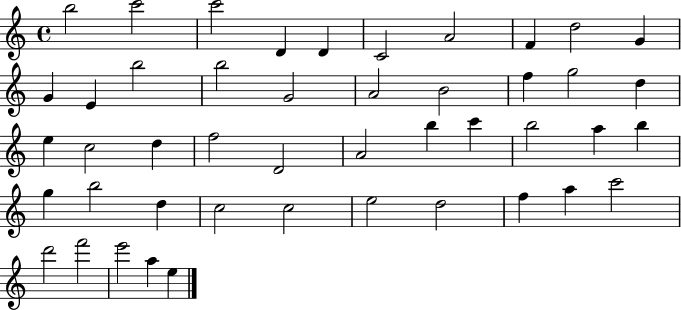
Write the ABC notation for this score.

X:1
T:
M:C
L:1/8
K:C
b4 c'4 | c'4 D2 D2 | C4 A4 | F2 d4 G2 |
G2 E2 b4 | b4 G4 | A4 B4 | f2 g4 d2 |
e2 c4 d2 | f4 D4 | A4 b2 c'2 | b4 a2 b2 |
g2 b4 d2 | c4 c4 | e4 d4 | f2 a2 c'4 |
d'4 f'4 | e'4 a2 e2 |]